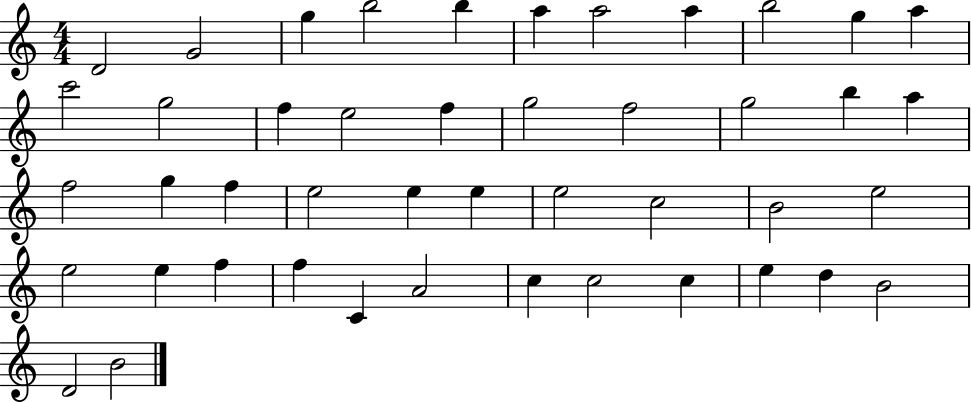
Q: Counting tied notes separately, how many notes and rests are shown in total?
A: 45